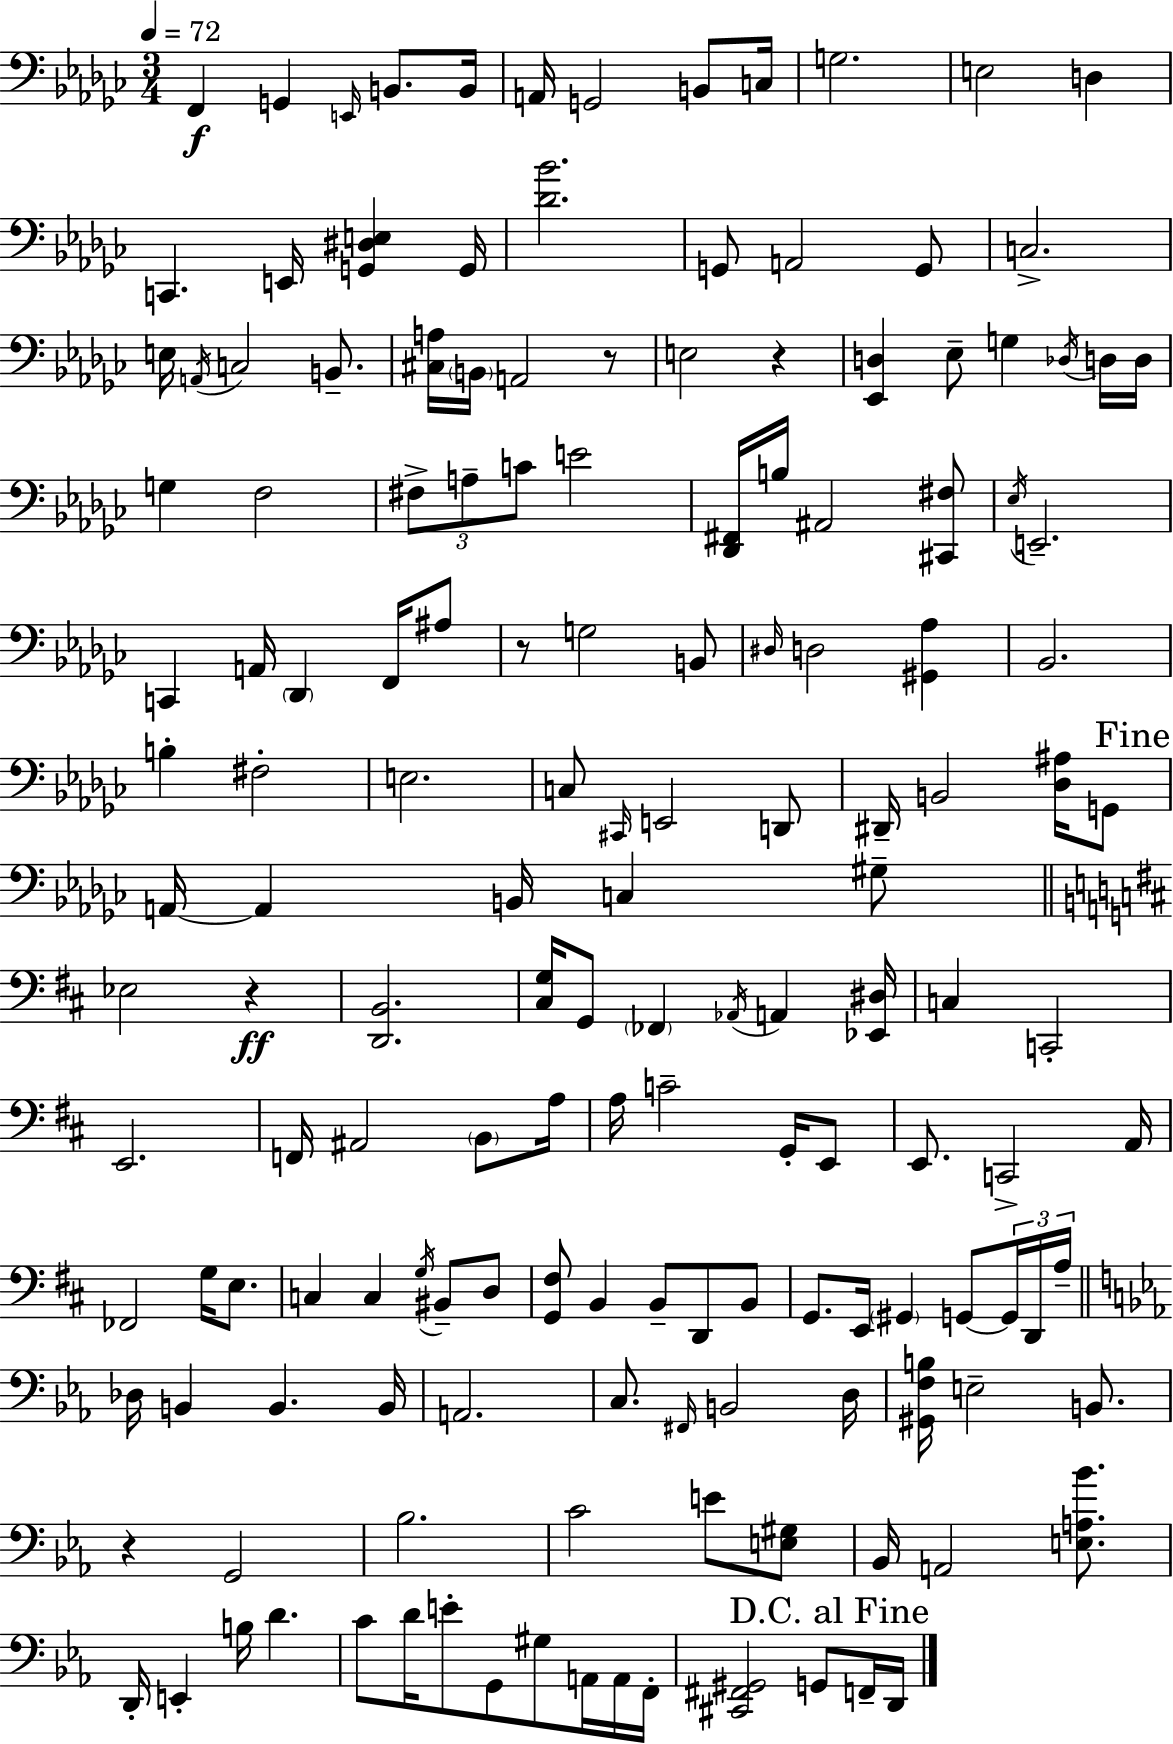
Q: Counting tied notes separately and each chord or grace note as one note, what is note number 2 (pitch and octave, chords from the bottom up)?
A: G2